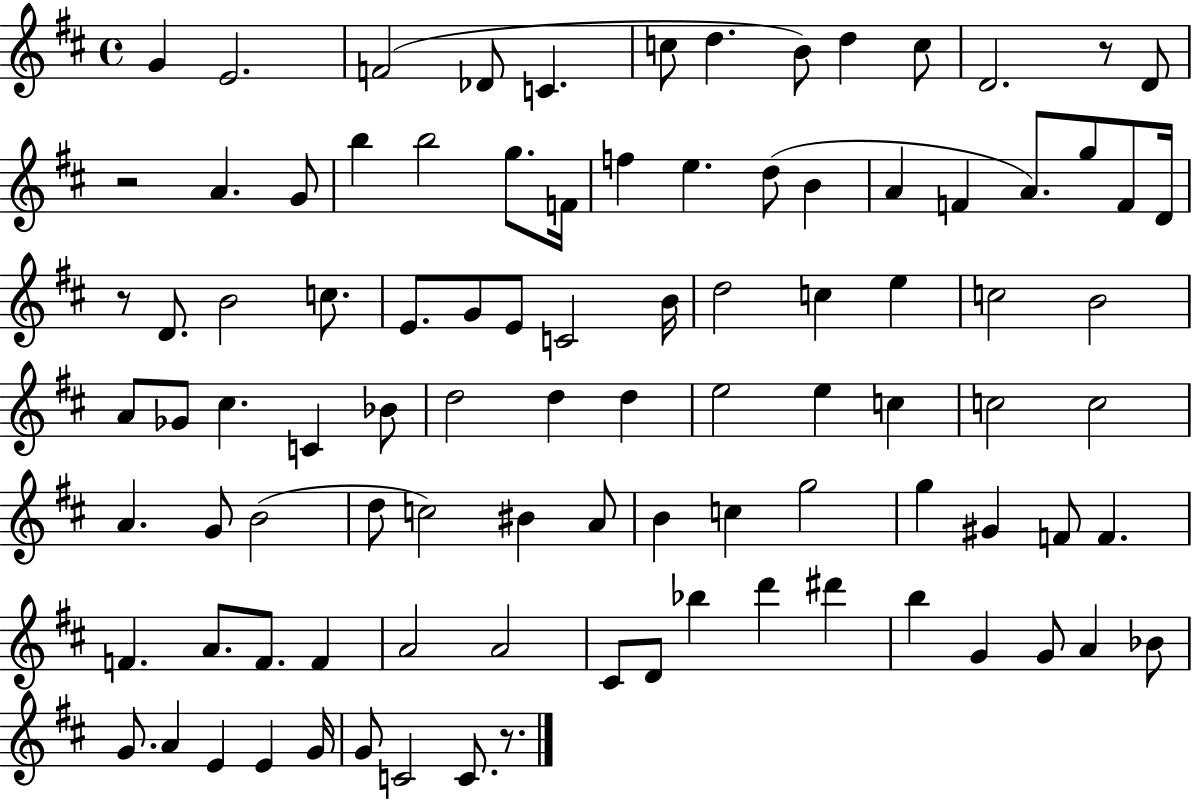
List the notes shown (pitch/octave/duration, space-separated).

G4/q E4/h. F4/h Db4/e C4/q. C5/e D5/q. B4/e D5/q C5/e D4/h. R/e D4/e R/h A4/q. G4/e B5/q B5/h G5/e. F4/s F5/q E5/q. D5/e B4/q A4/q F4/q A4/e. G5/e F4/e D4/s R/e D4/e. B4/h C5/e. E4/e. G4/e E4/e C4/h B4/s D5/h C5/q E5/q C5/h B4/h A4/e Gb4/e C#5/q. C4/q Bb4/e D5/h D5/q D5/q E5/h E5/q C5/q C5/h C5/h A4/q. G4/e B4/h D5/e C5/h B#4/q A4/e B4/q C5/q G5/h G5/q G#4/q F4/e F4/q. F4/q. A4/e. F4/e. F4/q A4/h A4/h C#4/e D4/e Bb5/q D6/q D#6/q B5/q G4/q G4/e A4/q Bb4/e G4/e. A4/q E4/q E4/q G4/s G4/e C4/h C4/e. R/e.